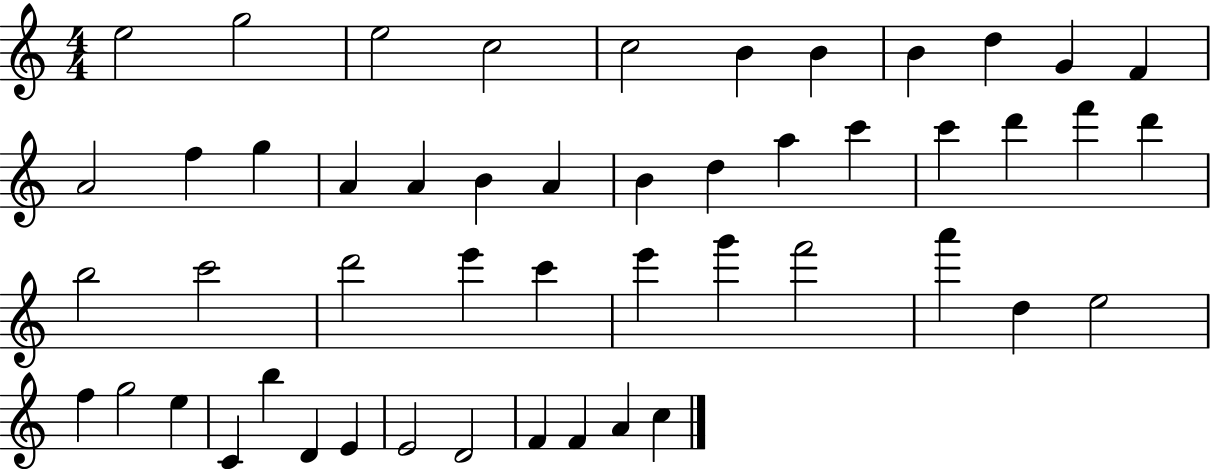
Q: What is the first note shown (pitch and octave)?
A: E5